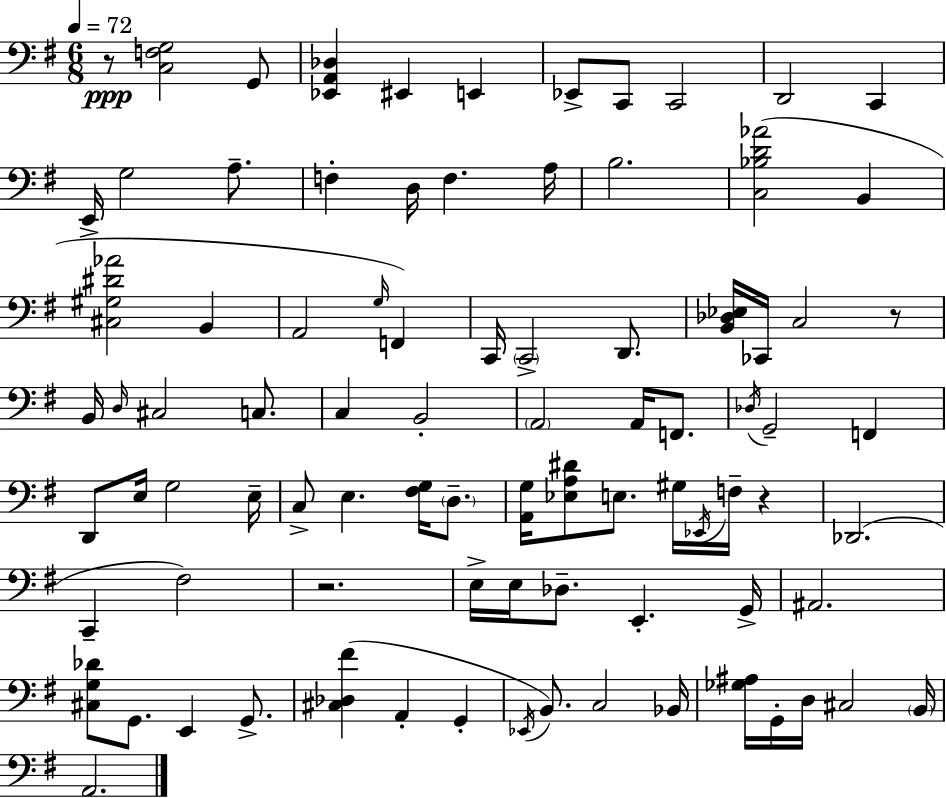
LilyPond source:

{
  \clef bass
  \numericTimeSignature
  \time 6/8
  \key e \minor
  \tempo 4 = 72
  r8\ppp <c f g>2 g,8 | <ees, a, des>4 eis,4 e,4 | ees,8-> c,8 c,2 | d,2 c,4 | \break e,16-> g2 a8.-- | f4-. d16 f4. a16 | b2. | <c bes d' aes'>2( b,4 | \break <cis gis dis' aes'>2 b,4 | a,2 \grace { g16 }) f,4 | c,16 \parenthesize c,2-> d,8. | <b, des ees>16 ces,16 c2 r8 | \break b,16 \grace { d16 } cis2 c8. | c4 b,2-. | \parenthesize a,2 a,16 f,8. | \acciaccatura { des16 } g,2-- f,4 | \break d,8 e16 g2 e16-- | c8-> e4. <fis g>16 \parenthesize d8.-- | <a, g>16 <ees a dis'>8 e8. gis16 \acciaccatura { ees,16 } f16-- r4 | des,2.( | \break c,4-- fis2) | r2. | e16-> e16 des8.-- e,4.-. g,16-> | ais,2. | \break <cis g des'>8 g,8. e,4 g,8.-> | <cis des fis'>4( a,4-. g,4-. | \acciaccatura { ees,16 }) b,8. c2 bes,16 | <ges ais>16 g,16-. d16 cis2 \parenthesize b,16 | \break a,2. | \bar "|."
}